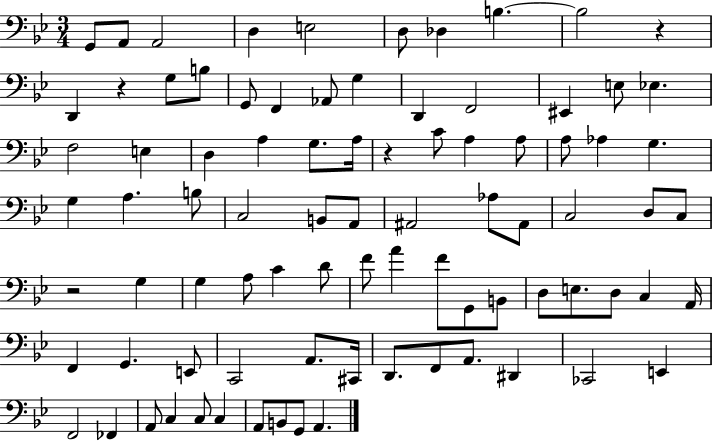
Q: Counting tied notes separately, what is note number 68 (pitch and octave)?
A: F2